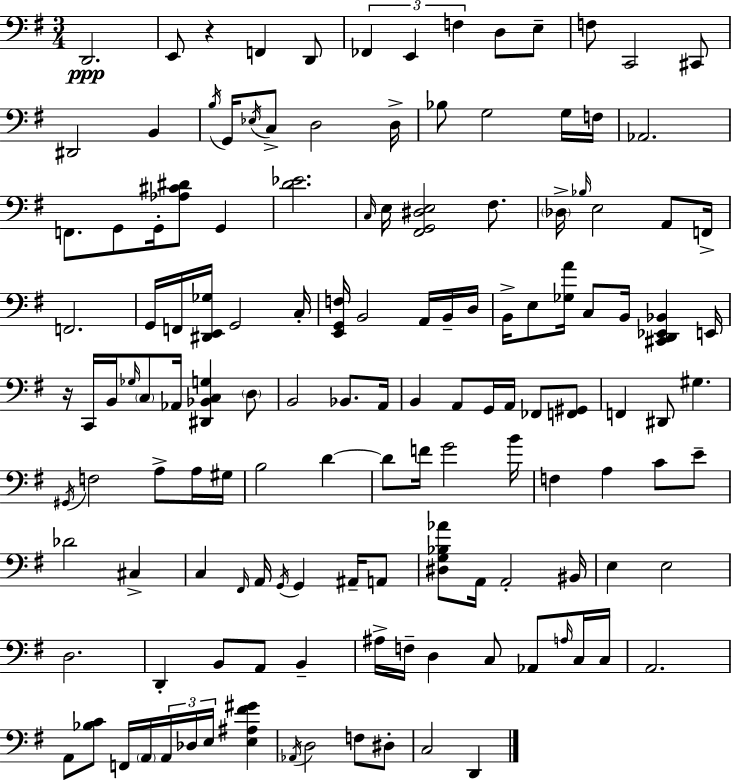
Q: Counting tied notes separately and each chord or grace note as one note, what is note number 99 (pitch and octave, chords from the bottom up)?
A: G2